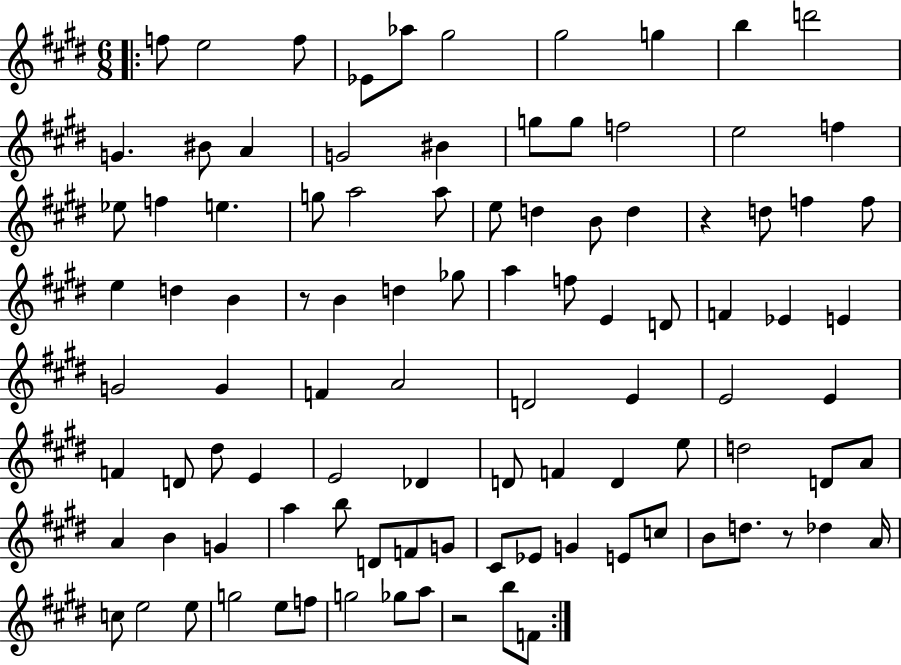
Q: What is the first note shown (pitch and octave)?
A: F5